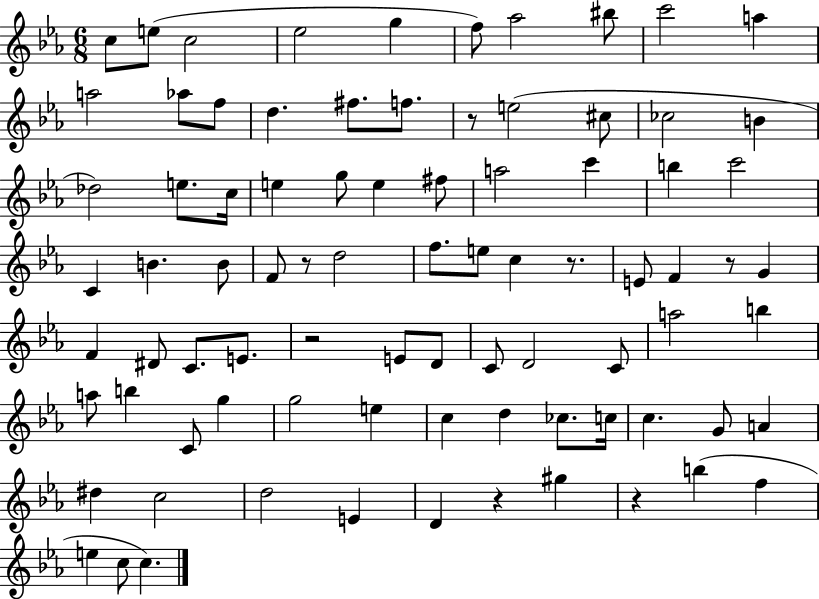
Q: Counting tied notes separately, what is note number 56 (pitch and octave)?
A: C4